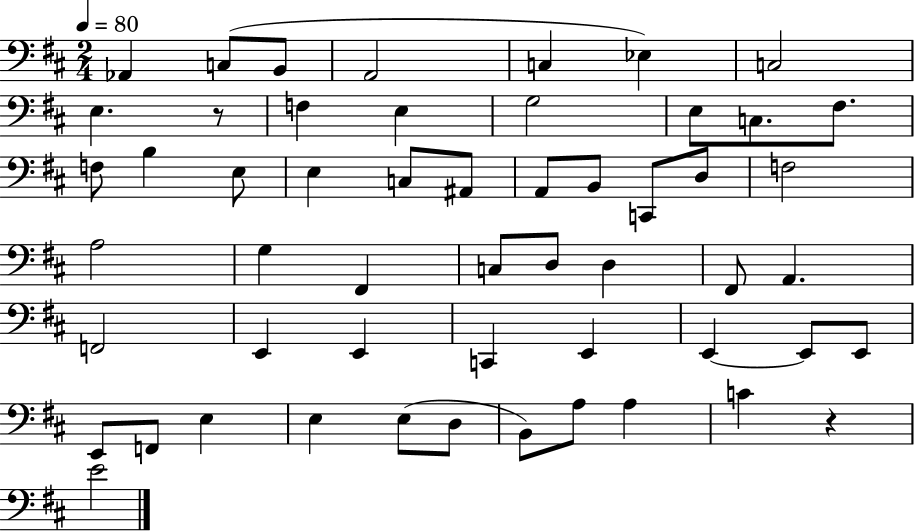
{
  \clef bass
  \numericTimeSignature
  \time 2/4
  \key d \major
  \tempo 4 = 80
  aes,4 c8( b,8 | a,2 | c4 ees4) | c2 | \break e4. r8 | f4 e4 | g2 | e8 c8. fis8. | \break f8 b4 e8 | e4 c8 ais,8 | a,8 b,8 c,8 d8 | f2 | \break a2 | g4 fis,4 | c8 d8 d4 | fis,8 a,4. | \break f,2 | e,4 e,4 | c,4 e,4 | e,4~ e,8 e,8 | \break e,8 f,8 e4 | e4 e8( d8 | b,8) a8 a4 | c'4 r4 | \break e'2 | \bar "|."
}